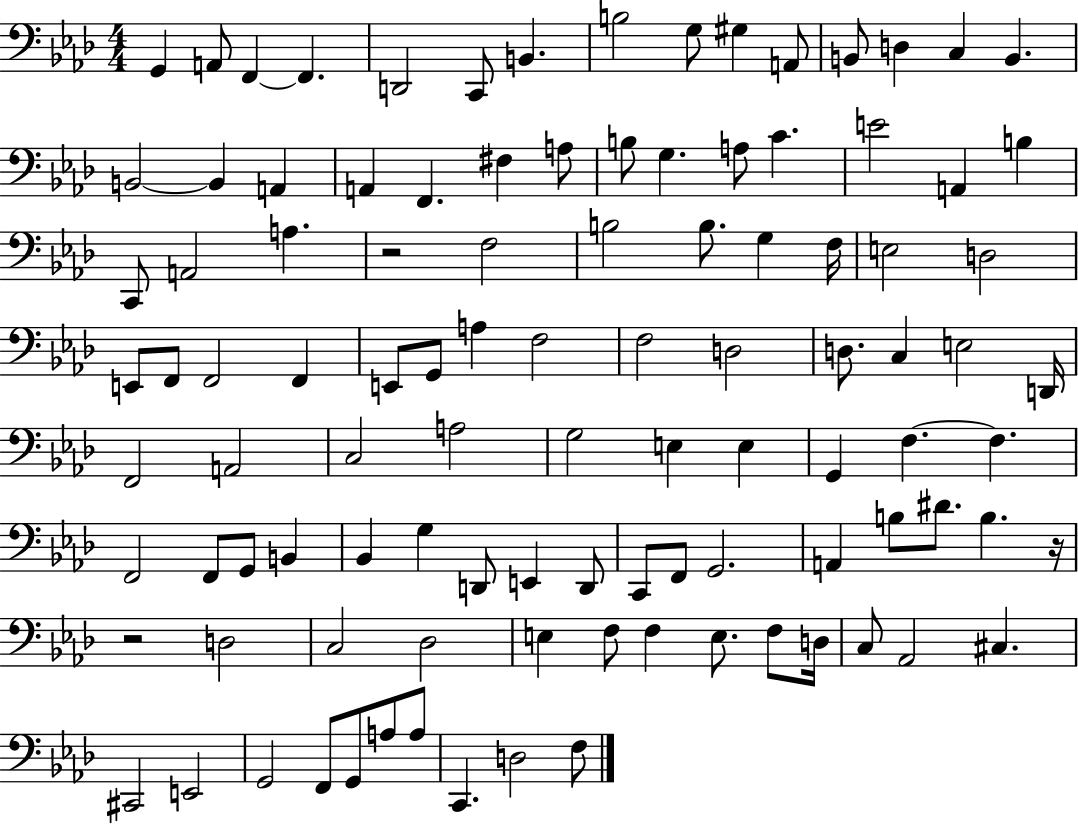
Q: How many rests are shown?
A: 3